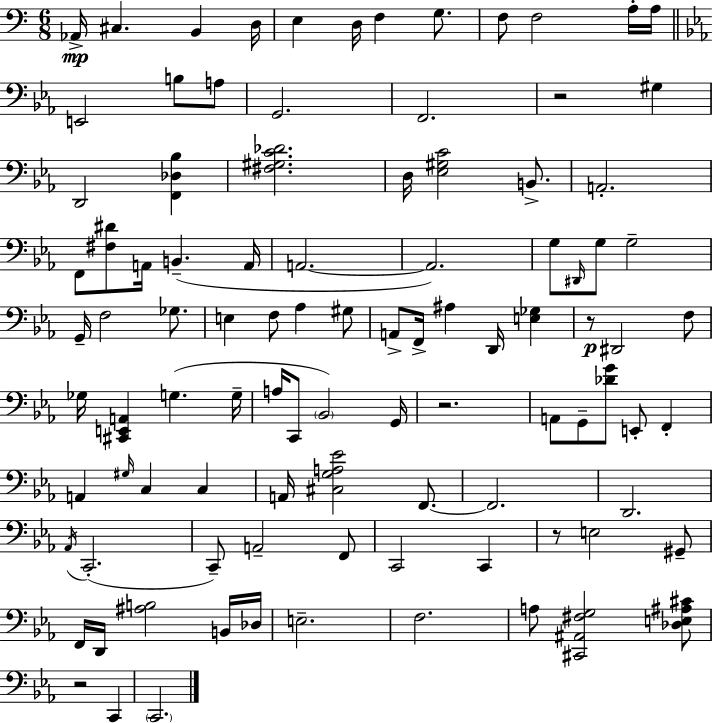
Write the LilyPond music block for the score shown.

{
  \clef bass
  \numericTimeSignature
  \time 6/8
  \key c \major
  aes,16->\mp cis4. b,4 d16 | e4 d16 f4 g8. | f8 f2 a16-. a16 | \bar "||" \break \key c \minor e,2 b8 a8 | g,2. | f,2. | r2 gis4 | \break d,2 <f, des bes>4 | <fis gis c' des'>2. | d16 <ees gis c'>2 b,8.-> | a,2.-. | \break f,8 <fis dis'>8 a,16 b,4.--( a,16 | a,2.~ | a,2.) | g8 \grace { dis,16 } g8 g2-- | \break g,16-- f2 ges8. | e4 f8 aes4 gis8 | a,8-> f,16-> ais4 d,16 <e ges>4 | r8\p dis,2 f8 | \break ges16 <cis, e, a,>4 g4.( g16-- | a16 c,8 \parenthesize bes,2) g,16 | r2. | a,8 g,8-- <des' g'>8 e,8-. f,4-. | \break a,4 \grace { gis16 } c4 c4 | a,16 <cis g a ees'>2 f,8.~ | f,2. | d,2. | \break \acciaccatura { aes,16 }( c,2.-. | c,8--) a,2-- f,8 | c,2 c,4 | r8 e2 gis,8-- | \break f,16 d,16 <ais b>2 b,16 des16 | e2.-- | f2. | a8 <cis, ais, fis g>2 <des e ais cis'>8 | \break r2 c,4 | \parenthesize c,2. | \bar "|."
}